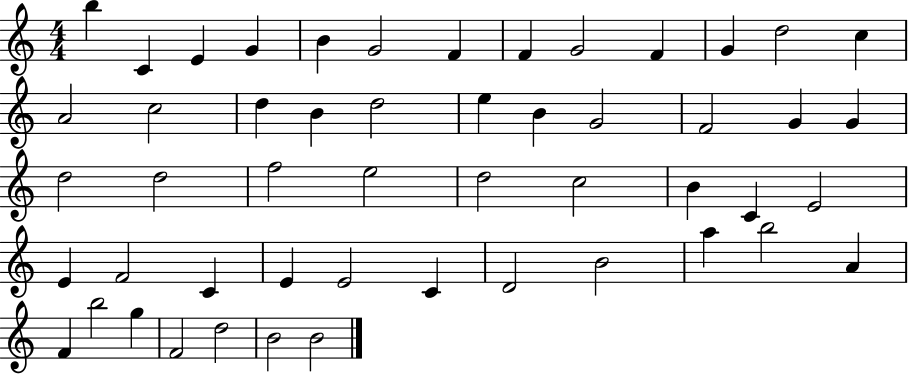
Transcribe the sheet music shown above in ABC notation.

X:1
T:
M:4/4
L:1/8
K:C
b2 C2 E2 G2 | B2 G4 F2 | F2 G4 F2 | G2 d4 c2 |
A4 c4 | d2 B2 d4 | e2 B2 G4 | F4 G2 G2 |
d4 d4 | f4 e4 | d4 c4 | B2 C2 E4 |
E2 F4 C2 | E2 E4 C2 | D4 B4 | a2 b4 A2 |
F2 b4 g2 | F4 d4 | B4 B4 |]